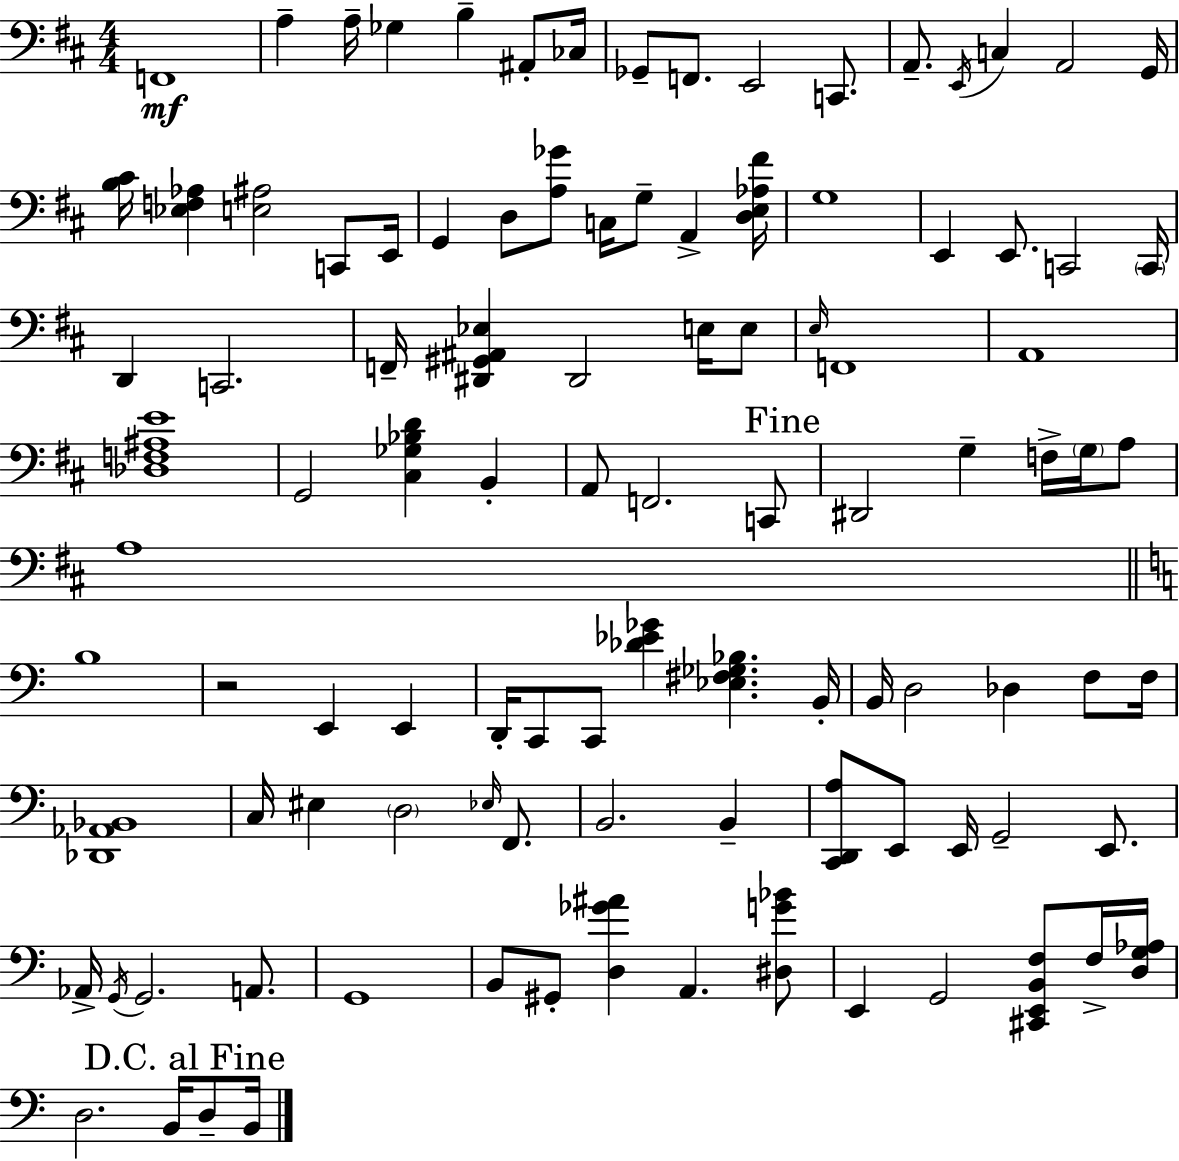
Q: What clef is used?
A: bass